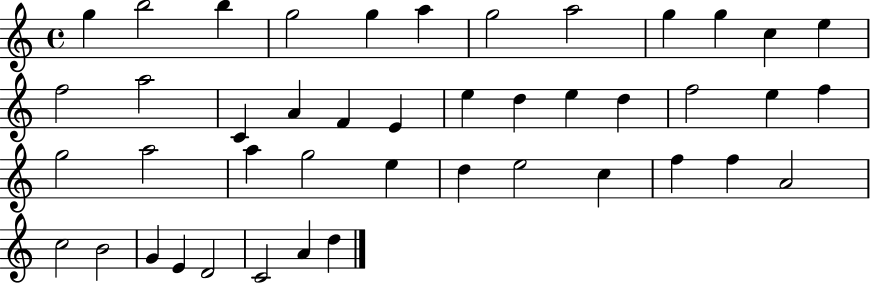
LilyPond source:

{
  \clef treble
  \time 4/4
  \defaultTimeSignature
  \key c \major
  g''4 b''2 b''4 | g''2 g''4 a''4 | g''2 a''2 | g''4 g''4 c''4 e''4 | \break f''2 a''2 | c'4 a'4 f'4 e'4 | e''4 d''4 e''4 d''4 | f''2 e''4 f''4 | \break g''2 a''2 | a''4 g''2 e''4 | d''4 e''2 c''4 | f''4 f''4 a'2 | \break c''2 b'2 | g'4 e'4 d'2 | c'2 a'4 d''4 | \bar "|."
}